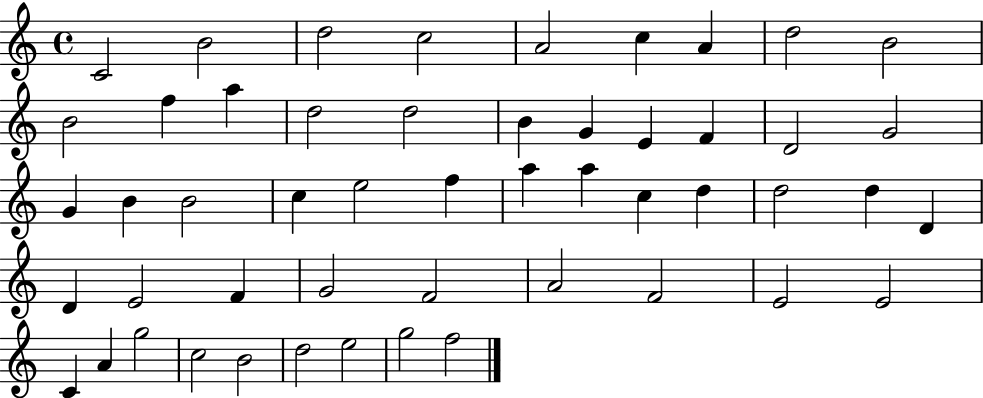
X:1
T:
M:C
L:1/8
K:C
C4 B4 | d4 c4 | A4 c2 A2 | d4 B4 |
B4 f2 a2 | d4 d4 | B2 G2 E2 F2 | D4 G4 |
G2 B2 B4 | c2 e4 f2 | a2 a2 c2 d2 | d4 d2 D2 |
D2 E4 F2 | G4 F4 | A4 F4 | E4 E4 |
C2 A2 g4 | c4 B4 | d4 e4 | g4 f4 |]